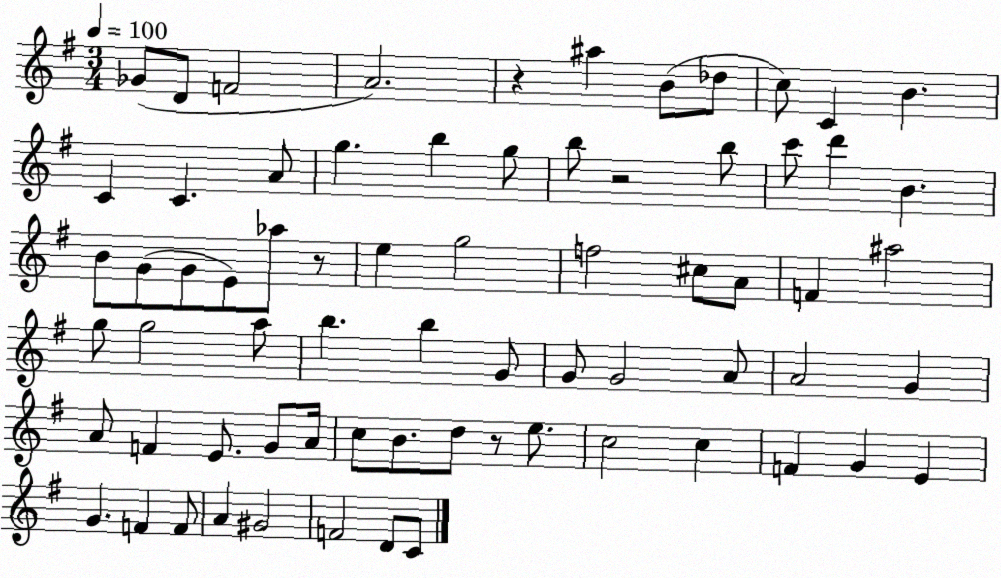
X:1
T:
M:3/4
L:1/8
Q:1/4=100
K:G
(_G D =F4 | A6) | z2 ^a2 (B _d | c) C2 B3 |
C2 C3 A | g3 b2 g | b z4 b | c' d'2 B3 |
B (G G E) _a z | e2 g4 | =f4 ^c A | =F2 ^a4 |
g g4 a | b3 b2 G | G G4 A | A4 G2 |
A =F2 E3/2 G A/2 | c B3/2 d z e3/2 | c4 c2 | =F2 G2 E2 |
G3 =F2 =F | A2 ^G4 | =F4 D C |]